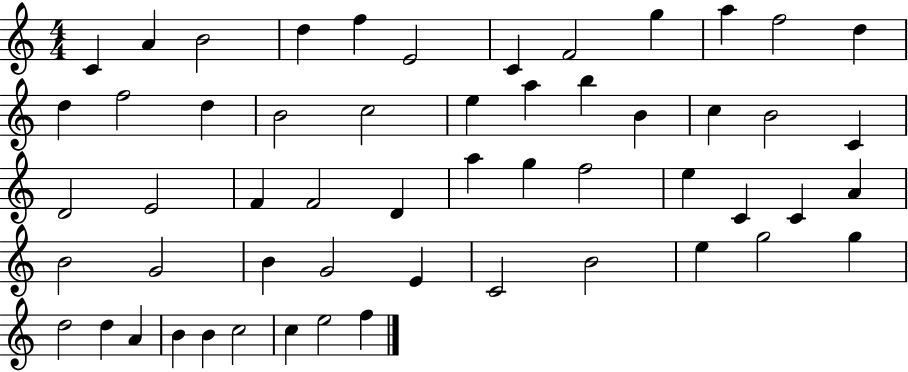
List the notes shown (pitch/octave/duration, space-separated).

C4/q A4/q B4/h D5/q F5/q E4/h C4/q F4/h G5/q A5/q F5/h D5/q D5/q F5/h D5/q B4/h C5/h E5/q A5/q B5/q B4/q C5/q B4/h C4/q D4/h E4/h F4/q F4/h D4/q A5/q G5/q F5/h E5/q C4/q C4/q A4/q B4/h G4/h B4/q G4/h E4/q C4/h B4/h E5/q G5/h G5/q D5/h D5/q A4/q B4/q B4/q C5/h C5/q E5/h F5/q